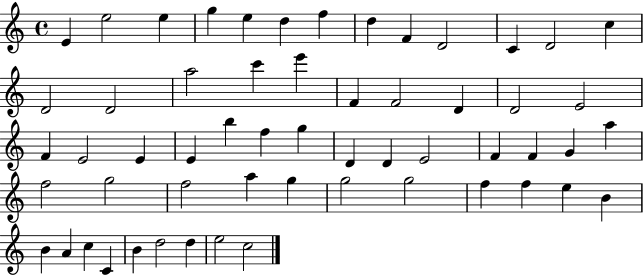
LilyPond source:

{
  \clef treble
  \time 4/4
  \defaultTimeSignature
  \key c \major
  e'4 e''2 e''4 | g''4 e''4 d''4 f''4 | d''4 f'4 d'2 | c'4 d'2 c''4 | \break d'2 d'2 | a''2 c'''4 e'''4 | f'4 f'2 d'4 | d'2 e'2 | \break f'4 e'2 e'4 | e'4 b''4 f''4 g''4 | d'4 d'4 e'2 | f'4 f'4 g'4 a''4 | \break f''2 g''2 | f''2 a''4 g''4 | g''2 g''2 | f''4 f''4 e''4 b'4 | \break b'4 a'4 c''4 c'4 | b'4 d''2 d''4 | e''2 c''2 | \bar "|."
}